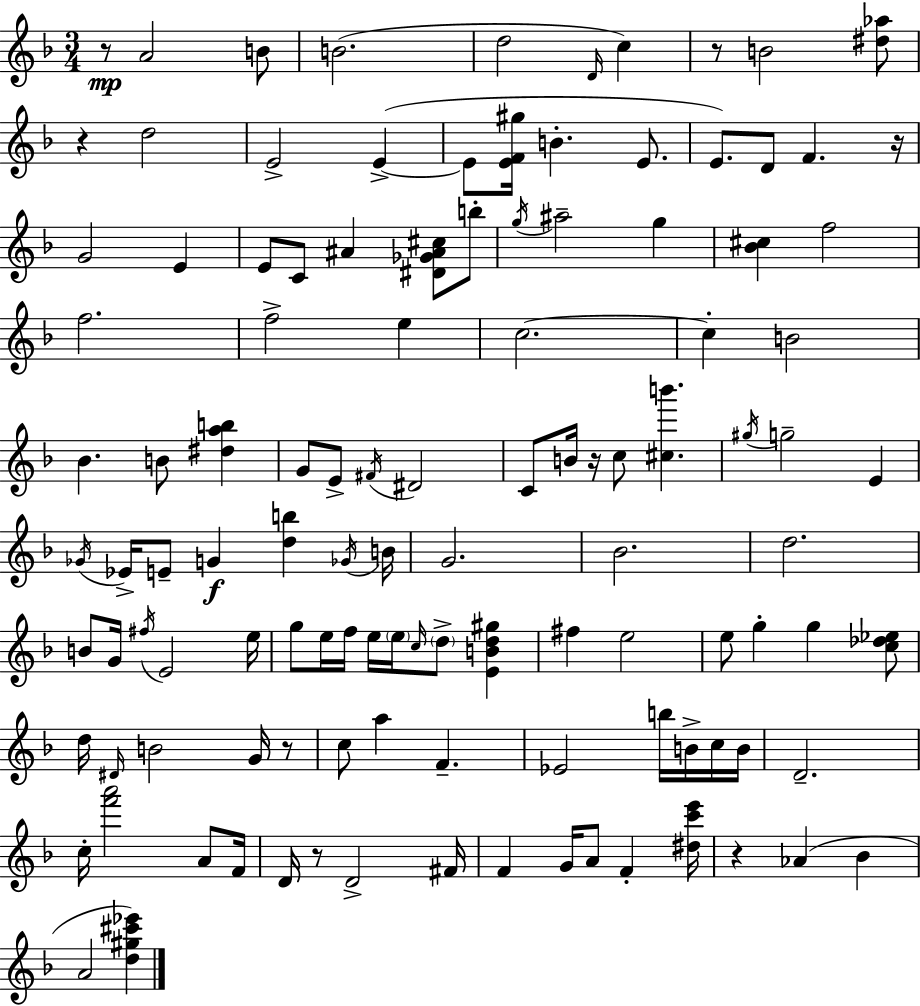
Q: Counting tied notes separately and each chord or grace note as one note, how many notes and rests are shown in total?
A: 116